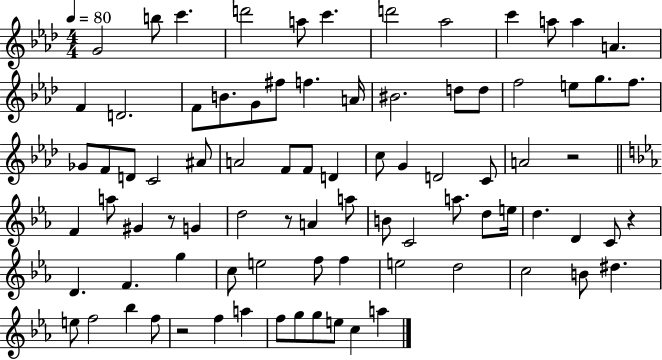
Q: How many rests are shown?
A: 5